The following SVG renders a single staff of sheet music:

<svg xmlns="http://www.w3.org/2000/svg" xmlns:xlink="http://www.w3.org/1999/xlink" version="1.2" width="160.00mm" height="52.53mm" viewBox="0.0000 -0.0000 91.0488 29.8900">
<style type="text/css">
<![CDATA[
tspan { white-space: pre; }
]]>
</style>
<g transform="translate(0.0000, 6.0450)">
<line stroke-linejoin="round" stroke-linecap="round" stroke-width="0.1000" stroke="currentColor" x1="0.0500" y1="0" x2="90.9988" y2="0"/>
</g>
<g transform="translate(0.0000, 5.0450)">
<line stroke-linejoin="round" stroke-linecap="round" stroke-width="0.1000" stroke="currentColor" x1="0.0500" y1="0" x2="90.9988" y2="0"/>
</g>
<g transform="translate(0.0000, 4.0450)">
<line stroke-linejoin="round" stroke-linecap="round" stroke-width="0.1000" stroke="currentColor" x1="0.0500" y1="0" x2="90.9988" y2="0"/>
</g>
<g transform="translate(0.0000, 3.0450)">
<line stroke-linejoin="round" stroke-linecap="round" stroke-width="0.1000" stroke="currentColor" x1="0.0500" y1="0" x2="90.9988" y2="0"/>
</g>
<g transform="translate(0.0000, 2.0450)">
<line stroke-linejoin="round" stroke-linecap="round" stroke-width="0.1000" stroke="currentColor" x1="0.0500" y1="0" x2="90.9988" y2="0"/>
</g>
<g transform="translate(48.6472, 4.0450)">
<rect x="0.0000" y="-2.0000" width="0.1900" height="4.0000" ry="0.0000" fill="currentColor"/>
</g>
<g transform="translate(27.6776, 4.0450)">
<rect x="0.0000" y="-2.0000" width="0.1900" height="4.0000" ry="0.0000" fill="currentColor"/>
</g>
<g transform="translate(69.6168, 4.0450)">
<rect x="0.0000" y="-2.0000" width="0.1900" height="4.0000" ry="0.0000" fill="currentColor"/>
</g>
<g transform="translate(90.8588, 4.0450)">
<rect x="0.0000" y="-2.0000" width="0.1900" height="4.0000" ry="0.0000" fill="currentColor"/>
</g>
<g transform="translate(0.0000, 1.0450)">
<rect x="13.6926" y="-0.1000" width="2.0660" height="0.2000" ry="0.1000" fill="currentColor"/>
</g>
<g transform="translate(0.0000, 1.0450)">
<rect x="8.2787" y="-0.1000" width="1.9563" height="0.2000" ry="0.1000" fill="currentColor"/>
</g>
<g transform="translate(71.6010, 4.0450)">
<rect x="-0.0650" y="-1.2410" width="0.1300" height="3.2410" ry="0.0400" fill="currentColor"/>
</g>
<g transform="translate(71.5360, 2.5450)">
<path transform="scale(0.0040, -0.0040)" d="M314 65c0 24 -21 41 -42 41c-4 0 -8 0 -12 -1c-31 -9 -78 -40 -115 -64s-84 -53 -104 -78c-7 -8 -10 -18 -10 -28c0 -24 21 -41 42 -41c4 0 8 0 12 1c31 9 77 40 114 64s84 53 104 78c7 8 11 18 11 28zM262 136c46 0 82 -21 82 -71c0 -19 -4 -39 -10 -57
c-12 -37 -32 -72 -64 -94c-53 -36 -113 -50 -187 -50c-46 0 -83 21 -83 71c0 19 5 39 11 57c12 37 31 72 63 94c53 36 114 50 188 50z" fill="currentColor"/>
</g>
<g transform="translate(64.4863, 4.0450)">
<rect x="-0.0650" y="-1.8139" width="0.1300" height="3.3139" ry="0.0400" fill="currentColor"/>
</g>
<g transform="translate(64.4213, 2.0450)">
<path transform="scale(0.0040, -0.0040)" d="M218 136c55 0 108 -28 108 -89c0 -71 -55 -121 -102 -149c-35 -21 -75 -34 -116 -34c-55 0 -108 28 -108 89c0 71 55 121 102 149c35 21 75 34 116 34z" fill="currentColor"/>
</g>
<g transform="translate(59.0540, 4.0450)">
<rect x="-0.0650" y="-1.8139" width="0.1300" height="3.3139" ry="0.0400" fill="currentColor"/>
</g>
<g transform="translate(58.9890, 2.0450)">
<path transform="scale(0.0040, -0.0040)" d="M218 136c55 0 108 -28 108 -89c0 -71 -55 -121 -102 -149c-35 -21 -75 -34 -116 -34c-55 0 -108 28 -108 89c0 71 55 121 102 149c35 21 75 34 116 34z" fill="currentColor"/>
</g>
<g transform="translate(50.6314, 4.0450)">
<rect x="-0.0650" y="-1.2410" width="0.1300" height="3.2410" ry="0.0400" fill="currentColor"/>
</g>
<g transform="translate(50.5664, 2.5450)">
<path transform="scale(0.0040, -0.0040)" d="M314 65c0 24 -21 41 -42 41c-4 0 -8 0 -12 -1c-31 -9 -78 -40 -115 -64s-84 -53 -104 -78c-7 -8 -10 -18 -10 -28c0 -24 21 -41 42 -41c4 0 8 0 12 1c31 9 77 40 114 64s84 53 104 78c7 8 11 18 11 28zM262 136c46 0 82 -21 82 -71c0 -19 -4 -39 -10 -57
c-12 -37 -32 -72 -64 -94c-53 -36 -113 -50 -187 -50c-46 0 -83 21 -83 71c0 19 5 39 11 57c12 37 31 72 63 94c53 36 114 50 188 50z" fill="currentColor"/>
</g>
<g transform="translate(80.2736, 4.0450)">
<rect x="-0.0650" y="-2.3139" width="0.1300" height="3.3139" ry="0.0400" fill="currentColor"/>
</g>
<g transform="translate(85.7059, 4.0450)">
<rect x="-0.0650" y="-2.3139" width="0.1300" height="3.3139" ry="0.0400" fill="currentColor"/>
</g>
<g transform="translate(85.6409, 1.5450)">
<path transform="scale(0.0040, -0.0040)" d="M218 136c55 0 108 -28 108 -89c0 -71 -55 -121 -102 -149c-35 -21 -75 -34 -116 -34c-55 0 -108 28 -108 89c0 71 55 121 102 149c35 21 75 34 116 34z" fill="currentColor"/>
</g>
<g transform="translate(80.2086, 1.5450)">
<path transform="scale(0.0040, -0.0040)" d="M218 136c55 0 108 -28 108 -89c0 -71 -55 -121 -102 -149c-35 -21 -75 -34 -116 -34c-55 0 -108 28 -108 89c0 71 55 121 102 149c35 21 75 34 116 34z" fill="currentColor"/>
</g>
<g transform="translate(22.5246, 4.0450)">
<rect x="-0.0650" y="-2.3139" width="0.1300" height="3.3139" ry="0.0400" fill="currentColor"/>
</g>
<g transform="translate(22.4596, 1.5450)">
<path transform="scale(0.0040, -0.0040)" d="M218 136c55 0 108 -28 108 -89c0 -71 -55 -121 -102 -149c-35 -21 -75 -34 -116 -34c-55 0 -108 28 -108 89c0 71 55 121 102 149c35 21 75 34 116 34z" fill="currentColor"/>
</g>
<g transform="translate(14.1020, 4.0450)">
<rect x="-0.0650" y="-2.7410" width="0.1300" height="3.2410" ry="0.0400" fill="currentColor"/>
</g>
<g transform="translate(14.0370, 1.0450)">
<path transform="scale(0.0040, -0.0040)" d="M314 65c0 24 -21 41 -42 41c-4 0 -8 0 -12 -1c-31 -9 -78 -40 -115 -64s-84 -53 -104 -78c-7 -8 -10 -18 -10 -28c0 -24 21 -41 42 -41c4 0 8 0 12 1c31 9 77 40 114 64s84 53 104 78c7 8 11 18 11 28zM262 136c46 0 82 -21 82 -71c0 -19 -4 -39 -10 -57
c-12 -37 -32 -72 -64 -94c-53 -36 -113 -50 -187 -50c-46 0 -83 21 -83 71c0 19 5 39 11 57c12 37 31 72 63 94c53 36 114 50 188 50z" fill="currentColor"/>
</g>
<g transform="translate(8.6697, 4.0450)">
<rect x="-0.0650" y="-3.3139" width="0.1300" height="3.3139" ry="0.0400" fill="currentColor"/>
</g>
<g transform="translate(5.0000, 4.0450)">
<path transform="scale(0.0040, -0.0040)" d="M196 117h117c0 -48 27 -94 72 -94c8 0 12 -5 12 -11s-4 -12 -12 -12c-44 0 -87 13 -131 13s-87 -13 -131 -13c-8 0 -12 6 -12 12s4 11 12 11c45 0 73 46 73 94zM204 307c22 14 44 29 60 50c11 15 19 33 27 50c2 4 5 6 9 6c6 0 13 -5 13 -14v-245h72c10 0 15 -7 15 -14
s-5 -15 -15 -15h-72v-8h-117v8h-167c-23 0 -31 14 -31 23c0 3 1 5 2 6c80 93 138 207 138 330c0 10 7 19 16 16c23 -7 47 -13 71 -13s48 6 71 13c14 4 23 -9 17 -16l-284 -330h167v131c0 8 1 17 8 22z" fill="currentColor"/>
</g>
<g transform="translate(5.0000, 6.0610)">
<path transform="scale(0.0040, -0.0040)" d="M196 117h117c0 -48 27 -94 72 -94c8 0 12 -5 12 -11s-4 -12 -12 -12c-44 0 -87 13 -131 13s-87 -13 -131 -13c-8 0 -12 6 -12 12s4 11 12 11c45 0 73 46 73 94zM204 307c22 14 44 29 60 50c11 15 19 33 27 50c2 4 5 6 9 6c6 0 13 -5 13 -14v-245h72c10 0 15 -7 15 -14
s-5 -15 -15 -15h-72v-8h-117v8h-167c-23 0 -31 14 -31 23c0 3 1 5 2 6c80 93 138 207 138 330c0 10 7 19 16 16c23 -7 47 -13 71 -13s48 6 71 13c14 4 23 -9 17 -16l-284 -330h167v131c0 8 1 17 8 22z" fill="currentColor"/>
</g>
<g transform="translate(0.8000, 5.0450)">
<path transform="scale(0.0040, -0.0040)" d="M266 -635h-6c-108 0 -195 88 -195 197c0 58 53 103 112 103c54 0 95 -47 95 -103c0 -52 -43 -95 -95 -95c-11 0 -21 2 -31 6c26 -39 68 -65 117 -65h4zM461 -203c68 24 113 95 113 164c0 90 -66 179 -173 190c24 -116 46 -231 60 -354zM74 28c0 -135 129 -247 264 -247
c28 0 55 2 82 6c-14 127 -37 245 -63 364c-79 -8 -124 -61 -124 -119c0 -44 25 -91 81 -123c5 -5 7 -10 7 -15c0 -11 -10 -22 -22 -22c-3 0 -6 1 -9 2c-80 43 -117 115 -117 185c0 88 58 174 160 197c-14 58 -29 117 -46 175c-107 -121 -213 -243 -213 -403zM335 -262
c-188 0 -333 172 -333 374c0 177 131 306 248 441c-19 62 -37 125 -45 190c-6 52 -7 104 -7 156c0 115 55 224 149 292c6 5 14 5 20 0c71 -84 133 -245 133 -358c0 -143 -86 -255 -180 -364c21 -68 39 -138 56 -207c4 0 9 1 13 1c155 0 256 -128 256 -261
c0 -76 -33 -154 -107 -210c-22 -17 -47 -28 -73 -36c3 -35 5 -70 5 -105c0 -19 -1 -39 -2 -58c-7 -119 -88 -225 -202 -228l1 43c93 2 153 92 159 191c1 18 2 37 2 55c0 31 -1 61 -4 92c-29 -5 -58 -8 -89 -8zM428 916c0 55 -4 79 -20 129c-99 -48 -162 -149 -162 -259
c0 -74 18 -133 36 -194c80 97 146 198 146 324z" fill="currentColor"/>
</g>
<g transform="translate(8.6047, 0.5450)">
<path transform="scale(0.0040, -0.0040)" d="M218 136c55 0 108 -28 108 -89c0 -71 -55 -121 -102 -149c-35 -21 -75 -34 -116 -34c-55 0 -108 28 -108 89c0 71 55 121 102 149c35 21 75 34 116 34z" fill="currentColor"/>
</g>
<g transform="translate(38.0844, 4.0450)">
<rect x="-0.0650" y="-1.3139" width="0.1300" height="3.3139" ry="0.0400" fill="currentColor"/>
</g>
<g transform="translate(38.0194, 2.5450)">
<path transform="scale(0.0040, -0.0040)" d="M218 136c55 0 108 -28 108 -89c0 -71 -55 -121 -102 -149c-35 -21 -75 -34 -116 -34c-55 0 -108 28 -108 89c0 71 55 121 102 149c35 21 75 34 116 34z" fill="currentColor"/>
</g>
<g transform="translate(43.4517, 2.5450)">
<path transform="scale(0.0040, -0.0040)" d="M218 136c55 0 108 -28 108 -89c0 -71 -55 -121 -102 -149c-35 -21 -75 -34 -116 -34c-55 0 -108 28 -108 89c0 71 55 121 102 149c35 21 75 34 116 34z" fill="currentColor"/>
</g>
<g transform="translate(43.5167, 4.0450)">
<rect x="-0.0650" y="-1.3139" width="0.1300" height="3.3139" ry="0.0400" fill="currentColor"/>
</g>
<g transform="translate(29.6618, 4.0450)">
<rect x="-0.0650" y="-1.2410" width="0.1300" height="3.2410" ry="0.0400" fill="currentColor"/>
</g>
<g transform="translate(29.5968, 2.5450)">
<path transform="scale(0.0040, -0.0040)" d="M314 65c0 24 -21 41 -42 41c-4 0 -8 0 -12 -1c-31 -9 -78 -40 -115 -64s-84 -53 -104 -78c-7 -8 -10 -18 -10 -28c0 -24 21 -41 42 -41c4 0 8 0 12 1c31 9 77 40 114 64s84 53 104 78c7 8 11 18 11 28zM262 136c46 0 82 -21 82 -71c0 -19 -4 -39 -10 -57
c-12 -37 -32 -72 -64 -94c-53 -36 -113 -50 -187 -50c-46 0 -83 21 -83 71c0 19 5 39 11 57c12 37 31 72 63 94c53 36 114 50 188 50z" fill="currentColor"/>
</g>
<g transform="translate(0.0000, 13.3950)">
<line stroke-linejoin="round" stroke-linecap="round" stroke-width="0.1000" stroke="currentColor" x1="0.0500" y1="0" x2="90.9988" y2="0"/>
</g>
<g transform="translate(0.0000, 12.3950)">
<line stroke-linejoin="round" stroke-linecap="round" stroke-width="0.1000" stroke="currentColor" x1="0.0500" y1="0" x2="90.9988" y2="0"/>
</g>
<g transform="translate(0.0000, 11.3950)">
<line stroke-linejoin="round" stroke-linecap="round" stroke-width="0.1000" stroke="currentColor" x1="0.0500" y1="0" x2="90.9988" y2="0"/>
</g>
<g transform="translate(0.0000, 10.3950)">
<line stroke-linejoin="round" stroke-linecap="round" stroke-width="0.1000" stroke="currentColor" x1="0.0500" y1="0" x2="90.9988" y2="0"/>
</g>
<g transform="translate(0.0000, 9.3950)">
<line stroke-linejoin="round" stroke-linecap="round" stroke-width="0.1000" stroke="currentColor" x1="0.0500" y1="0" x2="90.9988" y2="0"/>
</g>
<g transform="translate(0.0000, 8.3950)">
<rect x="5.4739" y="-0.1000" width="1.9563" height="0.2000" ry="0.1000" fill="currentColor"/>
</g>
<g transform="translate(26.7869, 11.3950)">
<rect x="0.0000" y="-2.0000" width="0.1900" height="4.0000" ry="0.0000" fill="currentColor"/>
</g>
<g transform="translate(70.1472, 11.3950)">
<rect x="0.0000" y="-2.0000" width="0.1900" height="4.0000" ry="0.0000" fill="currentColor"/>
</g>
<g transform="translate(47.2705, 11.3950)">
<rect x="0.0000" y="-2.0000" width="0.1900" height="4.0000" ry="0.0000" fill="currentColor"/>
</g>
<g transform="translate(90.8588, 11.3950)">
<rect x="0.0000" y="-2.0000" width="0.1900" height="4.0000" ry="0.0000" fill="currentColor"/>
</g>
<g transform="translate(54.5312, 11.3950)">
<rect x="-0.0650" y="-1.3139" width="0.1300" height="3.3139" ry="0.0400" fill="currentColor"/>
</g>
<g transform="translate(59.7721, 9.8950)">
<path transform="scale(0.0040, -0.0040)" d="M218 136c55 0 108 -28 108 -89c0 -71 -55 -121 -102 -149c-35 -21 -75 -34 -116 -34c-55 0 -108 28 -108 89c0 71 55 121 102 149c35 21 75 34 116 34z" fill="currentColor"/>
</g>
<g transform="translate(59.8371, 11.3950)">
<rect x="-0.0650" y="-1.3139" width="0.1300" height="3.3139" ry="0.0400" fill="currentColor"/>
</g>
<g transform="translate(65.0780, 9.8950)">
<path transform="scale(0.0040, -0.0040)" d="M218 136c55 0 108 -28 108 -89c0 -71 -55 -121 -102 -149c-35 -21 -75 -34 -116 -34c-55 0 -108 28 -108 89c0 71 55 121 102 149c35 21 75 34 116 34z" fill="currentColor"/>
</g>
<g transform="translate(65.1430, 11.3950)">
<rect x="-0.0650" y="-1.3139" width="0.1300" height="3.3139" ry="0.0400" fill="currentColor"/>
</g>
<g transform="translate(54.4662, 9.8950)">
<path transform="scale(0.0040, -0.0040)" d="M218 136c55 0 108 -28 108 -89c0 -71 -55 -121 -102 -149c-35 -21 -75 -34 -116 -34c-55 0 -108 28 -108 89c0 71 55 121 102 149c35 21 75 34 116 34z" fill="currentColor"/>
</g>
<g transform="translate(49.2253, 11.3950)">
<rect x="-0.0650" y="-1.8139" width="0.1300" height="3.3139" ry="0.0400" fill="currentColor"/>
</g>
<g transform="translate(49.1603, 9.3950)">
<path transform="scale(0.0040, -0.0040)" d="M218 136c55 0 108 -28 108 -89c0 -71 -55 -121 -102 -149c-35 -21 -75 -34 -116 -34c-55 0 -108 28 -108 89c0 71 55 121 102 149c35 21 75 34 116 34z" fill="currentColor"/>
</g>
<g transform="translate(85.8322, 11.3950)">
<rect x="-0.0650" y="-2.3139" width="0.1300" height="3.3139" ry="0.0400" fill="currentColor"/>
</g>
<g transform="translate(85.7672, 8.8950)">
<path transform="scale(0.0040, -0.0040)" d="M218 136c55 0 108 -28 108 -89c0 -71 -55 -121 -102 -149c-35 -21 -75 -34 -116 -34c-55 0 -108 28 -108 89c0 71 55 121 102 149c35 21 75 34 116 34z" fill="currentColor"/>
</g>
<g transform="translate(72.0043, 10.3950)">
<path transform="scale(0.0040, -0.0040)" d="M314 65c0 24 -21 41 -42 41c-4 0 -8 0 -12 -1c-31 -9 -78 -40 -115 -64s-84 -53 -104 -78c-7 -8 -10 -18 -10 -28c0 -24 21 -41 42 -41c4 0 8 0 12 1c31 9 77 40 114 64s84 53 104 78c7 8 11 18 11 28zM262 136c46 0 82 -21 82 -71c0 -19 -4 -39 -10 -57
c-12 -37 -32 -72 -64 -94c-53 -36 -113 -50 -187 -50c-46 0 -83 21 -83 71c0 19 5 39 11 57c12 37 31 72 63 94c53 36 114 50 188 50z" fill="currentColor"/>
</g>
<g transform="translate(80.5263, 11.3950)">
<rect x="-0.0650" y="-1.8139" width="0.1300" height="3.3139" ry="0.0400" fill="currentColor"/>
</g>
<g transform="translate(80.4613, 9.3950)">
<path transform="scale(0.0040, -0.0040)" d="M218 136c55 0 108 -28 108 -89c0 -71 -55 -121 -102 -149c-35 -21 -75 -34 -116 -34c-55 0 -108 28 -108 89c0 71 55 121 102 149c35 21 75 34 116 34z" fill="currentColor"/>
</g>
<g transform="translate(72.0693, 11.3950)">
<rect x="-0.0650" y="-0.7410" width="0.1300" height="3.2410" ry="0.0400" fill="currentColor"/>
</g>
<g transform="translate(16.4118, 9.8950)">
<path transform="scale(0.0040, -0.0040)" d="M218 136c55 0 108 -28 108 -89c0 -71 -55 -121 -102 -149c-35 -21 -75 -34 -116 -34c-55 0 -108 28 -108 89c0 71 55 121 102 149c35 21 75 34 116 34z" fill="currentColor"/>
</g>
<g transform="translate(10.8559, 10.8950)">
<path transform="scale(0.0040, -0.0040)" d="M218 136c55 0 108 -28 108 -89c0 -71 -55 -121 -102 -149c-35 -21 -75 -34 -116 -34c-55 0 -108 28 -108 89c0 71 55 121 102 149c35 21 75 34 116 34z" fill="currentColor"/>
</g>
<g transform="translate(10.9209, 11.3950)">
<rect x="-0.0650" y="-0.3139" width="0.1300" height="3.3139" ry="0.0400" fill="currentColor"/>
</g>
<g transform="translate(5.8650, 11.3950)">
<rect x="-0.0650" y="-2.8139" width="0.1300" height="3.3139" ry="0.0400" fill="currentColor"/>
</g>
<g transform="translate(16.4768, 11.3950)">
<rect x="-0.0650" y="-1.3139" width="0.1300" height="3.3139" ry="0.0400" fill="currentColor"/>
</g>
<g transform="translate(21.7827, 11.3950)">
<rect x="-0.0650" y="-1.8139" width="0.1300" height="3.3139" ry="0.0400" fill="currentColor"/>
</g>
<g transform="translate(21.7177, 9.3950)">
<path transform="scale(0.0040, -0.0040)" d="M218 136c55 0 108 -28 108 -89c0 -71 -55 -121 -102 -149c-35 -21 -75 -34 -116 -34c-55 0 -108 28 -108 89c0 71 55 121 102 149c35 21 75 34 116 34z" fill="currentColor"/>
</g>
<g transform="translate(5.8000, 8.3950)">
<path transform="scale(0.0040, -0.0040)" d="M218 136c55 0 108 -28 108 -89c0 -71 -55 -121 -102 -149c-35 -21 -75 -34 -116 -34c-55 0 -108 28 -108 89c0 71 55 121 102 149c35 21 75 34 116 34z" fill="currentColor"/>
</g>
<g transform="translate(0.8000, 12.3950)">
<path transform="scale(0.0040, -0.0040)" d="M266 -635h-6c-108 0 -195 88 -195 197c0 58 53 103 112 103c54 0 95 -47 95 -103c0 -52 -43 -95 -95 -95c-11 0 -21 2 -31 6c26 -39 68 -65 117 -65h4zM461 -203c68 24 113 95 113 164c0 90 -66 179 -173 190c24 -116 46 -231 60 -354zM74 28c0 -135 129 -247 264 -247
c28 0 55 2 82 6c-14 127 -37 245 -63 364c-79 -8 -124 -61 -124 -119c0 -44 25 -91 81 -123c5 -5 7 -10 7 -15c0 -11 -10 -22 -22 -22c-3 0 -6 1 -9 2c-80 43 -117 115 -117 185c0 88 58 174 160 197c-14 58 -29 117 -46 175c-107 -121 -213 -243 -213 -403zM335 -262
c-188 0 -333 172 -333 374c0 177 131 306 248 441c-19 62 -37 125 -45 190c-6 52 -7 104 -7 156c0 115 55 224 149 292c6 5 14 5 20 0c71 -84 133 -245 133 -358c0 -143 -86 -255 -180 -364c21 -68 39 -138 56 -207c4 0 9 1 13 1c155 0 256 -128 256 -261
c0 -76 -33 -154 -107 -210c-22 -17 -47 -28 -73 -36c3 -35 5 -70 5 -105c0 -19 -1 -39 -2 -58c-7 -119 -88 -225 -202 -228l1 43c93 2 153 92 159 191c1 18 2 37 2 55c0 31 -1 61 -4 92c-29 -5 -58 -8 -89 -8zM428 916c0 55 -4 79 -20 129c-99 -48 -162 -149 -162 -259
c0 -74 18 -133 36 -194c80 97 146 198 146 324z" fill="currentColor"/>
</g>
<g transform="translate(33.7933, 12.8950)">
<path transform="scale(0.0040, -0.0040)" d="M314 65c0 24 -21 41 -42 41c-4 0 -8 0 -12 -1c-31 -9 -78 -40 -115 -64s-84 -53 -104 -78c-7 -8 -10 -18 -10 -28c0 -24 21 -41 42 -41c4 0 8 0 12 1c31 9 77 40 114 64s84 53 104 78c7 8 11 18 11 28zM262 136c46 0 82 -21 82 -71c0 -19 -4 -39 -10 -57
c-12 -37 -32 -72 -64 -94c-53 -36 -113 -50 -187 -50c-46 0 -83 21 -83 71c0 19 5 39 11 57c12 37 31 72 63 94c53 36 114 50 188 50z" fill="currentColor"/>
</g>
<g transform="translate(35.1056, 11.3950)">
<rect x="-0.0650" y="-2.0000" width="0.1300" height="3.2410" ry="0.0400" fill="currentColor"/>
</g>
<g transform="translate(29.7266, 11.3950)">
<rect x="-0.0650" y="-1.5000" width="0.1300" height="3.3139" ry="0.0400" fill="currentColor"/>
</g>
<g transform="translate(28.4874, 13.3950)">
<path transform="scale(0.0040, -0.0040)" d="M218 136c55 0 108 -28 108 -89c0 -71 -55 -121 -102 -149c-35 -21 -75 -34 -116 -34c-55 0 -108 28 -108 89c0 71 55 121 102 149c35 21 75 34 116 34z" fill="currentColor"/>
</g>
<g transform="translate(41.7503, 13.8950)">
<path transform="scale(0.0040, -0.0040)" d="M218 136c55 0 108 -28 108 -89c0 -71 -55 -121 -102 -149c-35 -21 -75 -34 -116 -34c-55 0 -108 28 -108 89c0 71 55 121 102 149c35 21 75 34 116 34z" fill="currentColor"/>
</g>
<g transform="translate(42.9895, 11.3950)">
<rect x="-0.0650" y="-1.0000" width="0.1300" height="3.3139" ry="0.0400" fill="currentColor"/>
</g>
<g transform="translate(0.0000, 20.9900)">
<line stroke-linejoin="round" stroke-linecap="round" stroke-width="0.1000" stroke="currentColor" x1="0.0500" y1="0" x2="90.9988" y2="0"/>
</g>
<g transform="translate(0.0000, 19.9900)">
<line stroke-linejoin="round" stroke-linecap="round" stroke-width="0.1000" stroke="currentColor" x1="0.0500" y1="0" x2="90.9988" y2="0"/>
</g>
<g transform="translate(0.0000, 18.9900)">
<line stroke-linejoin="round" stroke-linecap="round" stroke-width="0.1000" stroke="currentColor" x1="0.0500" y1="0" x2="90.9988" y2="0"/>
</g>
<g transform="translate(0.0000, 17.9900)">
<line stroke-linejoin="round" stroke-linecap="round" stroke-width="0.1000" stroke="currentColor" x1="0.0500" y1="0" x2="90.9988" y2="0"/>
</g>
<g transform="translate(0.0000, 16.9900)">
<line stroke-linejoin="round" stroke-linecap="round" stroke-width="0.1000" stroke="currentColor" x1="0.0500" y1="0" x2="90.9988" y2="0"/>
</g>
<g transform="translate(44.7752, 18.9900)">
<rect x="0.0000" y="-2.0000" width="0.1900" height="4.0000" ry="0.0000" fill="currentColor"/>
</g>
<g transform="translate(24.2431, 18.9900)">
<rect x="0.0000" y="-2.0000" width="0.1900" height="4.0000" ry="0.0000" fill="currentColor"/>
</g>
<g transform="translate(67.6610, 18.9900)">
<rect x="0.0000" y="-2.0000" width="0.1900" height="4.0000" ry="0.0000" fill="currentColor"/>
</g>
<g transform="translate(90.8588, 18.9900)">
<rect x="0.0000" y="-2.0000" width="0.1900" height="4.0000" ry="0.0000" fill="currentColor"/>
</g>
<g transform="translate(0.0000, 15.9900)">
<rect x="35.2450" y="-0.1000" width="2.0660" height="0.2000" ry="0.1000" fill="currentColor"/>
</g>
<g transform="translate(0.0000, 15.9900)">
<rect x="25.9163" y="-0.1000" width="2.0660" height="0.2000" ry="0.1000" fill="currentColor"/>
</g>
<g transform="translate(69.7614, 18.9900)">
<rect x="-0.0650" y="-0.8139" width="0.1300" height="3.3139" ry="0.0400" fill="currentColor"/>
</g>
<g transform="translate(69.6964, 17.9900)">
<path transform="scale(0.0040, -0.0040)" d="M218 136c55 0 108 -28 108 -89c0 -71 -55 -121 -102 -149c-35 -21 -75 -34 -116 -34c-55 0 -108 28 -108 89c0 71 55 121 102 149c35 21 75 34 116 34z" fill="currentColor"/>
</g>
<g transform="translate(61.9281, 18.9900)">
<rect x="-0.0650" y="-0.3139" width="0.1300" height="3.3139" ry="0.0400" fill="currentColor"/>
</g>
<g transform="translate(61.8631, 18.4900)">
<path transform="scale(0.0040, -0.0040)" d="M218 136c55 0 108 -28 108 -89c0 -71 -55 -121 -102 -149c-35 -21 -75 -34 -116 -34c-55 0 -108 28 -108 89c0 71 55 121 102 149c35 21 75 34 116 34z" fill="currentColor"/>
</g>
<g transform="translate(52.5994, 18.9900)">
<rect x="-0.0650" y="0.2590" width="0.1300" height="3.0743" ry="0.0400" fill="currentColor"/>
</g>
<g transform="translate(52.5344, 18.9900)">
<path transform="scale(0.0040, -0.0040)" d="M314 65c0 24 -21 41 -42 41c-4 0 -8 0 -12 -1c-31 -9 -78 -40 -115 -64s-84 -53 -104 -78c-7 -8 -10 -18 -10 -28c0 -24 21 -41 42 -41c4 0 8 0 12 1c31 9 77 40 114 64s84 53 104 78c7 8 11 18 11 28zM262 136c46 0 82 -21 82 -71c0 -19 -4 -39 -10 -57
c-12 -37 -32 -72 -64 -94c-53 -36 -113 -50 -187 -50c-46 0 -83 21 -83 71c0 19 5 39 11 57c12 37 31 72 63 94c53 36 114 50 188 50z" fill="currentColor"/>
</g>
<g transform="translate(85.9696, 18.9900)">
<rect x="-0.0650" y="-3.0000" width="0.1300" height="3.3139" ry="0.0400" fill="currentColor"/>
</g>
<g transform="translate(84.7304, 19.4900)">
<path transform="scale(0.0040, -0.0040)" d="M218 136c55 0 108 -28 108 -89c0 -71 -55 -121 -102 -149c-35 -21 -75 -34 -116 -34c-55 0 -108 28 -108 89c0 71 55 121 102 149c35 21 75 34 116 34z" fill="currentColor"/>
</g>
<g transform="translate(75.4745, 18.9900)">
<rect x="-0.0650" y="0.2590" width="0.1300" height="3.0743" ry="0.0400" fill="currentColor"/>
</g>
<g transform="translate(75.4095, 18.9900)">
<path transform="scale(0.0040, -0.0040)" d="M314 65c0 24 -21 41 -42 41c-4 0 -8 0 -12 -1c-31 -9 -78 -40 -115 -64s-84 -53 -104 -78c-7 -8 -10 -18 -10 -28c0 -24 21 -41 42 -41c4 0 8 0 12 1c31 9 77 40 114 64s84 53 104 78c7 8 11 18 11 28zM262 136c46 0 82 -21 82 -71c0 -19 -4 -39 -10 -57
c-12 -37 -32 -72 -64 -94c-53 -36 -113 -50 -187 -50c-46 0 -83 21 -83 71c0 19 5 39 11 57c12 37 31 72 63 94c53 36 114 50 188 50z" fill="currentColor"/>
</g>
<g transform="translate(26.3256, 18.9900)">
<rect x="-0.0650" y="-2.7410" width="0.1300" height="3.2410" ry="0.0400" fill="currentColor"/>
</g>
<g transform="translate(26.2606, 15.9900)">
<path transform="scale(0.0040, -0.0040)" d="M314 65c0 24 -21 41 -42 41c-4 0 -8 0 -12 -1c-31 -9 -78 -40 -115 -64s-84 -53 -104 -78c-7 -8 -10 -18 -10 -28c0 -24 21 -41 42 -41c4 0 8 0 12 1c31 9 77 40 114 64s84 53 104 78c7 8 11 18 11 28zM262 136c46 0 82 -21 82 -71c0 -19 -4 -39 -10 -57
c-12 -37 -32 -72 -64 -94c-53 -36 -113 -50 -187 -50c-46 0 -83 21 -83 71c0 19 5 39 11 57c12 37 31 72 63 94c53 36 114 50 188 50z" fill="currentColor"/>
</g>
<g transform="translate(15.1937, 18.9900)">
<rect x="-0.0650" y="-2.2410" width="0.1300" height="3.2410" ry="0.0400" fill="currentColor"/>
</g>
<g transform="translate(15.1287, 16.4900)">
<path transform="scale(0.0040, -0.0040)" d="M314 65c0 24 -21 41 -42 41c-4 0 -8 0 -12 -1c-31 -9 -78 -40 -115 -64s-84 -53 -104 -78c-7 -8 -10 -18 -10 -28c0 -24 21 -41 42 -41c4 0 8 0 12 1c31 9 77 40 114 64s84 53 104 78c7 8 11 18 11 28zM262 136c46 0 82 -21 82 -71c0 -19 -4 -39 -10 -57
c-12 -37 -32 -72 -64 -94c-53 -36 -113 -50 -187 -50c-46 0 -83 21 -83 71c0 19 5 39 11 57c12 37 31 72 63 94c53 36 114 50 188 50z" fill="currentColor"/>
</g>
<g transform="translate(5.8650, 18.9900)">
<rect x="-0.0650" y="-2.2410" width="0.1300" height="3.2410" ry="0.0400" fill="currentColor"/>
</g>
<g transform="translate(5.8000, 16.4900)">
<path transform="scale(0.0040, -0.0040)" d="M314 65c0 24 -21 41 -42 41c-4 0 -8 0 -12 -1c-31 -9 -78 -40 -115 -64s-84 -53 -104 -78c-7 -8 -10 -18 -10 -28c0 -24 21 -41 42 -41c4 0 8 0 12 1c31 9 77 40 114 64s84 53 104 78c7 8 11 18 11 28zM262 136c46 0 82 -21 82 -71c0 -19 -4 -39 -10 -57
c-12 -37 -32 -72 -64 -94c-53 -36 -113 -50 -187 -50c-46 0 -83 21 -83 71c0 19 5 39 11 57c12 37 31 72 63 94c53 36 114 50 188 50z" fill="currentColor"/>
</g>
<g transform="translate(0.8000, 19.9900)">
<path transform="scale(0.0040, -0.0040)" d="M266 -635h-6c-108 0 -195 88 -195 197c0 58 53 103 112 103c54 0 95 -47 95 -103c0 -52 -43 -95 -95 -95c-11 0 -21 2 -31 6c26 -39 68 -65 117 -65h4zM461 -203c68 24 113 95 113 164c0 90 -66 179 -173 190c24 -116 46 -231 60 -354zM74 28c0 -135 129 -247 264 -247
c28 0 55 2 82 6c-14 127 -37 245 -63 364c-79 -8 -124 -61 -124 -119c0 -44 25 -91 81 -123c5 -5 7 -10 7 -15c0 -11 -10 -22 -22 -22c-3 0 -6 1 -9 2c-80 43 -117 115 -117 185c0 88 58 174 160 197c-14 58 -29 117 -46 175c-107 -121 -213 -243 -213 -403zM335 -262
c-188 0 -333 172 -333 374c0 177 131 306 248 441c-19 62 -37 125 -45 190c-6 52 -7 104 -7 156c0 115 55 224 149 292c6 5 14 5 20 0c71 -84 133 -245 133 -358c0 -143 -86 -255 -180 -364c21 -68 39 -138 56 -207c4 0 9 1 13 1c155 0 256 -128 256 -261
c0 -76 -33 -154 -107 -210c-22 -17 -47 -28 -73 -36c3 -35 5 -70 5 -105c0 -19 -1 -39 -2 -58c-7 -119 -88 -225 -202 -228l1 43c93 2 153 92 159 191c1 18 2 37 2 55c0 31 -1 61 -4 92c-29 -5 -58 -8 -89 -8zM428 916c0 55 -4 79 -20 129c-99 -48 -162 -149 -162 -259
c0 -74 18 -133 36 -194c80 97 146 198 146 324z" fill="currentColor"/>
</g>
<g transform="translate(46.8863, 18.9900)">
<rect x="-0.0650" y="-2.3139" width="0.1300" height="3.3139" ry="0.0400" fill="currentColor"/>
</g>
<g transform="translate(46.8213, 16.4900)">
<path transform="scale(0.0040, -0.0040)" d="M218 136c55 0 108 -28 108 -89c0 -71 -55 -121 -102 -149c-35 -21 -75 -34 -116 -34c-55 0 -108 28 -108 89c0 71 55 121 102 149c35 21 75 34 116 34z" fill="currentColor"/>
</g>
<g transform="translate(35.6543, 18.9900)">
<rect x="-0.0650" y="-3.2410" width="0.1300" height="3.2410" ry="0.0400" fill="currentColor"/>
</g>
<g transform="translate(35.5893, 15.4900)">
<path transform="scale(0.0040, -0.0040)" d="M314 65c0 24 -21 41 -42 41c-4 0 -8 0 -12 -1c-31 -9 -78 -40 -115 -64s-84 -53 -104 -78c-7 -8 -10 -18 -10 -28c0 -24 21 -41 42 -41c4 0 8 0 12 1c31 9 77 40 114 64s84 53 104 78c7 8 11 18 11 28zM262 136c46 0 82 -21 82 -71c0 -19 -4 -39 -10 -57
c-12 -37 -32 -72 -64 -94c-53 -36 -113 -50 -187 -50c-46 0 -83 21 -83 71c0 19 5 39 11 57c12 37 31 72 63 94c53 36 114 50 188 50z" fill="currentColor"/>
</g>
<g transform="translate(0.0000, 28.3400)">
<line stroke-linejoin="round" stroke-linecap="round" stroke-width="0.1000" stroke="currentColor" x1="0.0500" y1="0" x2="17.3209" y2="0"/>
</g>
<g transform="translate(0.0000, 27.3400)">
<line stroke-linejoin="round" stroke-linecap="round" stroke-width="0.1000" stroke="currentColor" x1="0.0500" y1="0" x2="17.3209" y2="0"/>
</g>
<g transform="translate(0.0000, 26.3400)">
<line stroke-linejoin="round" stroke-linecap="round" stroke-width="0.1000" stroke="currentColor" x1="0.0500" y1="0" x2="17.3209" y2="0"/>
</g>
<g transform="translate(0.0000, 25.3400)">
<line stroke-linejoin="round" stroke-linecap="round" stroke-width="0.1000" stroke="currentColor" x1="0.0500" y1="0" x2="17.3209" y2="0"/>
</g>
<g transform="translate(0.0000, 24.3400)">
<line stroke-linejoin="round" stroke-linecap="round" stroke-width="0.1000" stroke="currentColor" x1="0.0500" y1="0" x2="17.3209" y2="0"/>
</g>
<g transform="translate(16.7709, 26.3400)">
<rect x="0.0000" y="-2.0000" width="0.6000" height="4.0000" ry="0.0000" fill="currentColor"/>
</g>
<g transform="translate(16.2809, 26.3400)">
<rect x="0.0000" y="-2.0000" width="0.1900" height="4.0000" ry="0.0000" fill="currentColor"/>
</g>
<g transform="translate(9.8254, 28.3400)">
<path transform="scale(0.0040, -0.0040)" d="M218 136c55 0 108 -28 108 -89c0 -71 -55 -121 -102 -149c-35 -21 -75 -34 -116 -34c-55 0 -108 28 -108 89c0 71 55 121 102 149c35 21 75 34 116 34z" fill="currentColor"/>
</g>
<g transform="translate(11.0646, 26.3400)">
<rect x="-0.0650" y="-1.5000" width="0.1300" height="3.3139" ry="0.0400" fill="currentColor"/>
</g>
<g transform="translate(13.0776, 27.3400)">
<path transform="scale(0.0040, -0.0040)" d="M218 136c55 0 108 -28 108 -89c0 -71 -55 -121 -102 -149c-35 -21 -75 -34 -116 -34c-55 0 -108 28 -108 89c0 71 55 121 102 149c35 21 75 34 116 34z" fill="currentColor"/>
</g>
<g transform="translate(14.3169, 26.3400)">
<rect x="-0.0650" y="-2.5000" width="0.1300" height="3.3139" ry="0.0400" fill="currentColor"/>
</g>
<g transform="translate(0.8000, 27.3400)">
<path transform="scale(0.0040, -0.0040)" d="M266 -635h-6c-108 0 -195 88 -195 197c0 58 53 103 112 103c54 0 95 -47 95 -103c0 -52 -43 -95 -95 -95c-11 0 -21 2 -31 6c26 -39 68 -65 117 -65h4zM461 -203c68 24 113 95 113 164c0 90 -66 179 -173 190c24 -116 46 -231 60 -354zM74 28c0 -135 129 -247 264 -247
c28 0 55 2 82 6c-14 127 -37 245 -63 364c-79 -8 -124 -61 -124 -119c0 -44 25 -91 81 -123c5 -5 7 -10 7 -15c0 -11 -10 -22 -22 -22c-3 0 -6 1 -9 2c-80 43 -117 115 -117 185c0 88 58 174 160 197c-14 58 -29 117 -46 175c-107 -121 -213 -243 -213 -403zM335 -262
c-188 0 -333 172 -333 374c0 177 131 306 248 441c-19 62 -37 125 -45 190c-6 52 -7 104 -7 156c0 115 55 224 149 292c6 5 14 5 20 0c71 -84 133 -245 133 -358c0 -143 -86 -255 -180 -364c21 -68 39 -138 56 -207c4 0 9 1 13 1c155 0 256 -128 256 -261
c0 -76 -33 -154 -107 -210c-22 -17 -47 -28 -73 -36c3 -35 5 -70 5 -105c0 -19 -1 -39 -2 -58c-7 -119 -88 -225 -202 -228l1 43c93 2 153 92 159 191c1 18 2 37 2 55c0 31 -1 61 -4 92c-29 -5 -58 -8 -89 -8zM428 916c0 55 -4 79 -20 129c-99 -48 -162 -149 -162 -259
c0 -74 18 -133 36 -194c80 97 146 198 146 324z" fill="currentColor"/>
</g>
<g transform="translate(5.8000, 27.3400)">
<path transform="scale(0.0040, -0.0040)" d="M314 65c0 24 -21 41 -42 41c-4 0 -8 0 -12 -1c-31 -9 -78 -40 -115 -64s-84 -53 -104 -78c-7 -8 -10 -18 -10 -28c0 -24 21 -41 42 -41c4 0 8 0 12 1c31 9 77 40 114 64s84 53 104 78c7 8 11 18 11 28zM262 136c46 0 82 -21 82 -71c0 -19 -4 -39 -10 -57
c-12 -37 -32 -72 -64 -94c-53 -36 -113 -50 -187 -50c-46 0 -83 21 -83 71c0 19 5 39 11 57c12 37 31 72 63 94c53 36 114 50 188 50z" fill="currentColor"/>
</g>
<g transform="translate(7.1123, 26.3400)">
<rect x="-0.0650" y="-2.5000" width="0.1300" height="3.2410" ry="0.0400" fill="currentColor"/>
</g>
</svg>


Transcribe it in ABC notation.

X:1
T:
M:4/4
L:1/8
K:C
b2 a4 g2 | e4 e2 e2 | e4 f2 f2 | e4 g2 g2 |
a2 c2 e2 f2 | E2 F4 D2 | f2 e2 e2 e2 | d4 f2 g2 |
g4 g4 | a4 b4 | g2 B4 c2 | d2 B4 A2 |
G4 E2 G2 |]